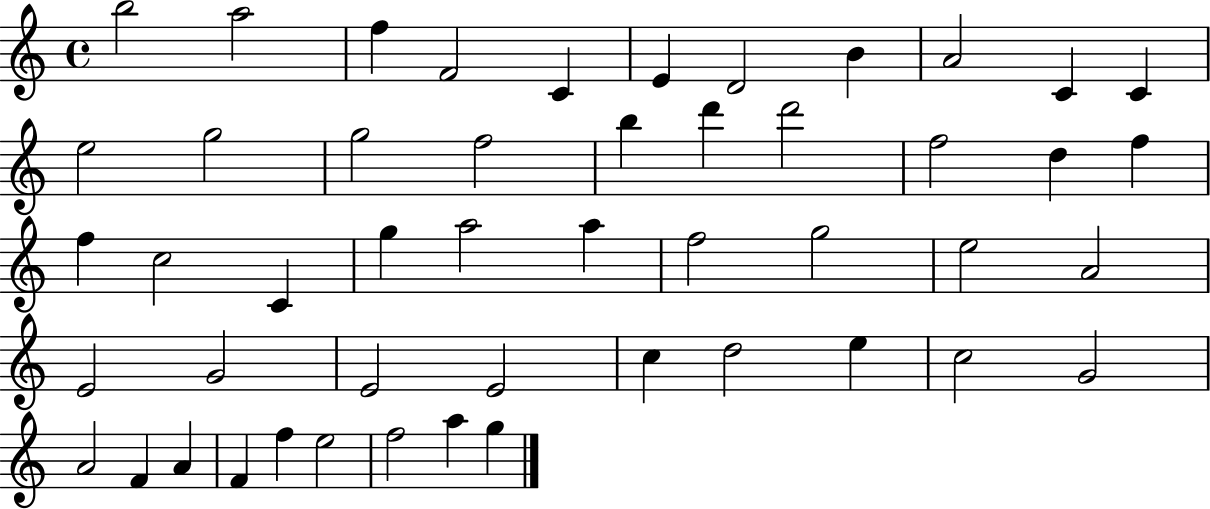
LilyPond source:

{
  \clef treble
  \time 4/4
  \defaultTimeSignature
  \key c \major
  b''2 a''2 | f''4 f'2 c'4 | e'4 d'2 b'4 | a'2 c'4 c'4 | \break e''2 g''2 | g''2 f''2 | b''4 d'''4 d'''2 | f''2 d''4 f''4 | \break f''4 c''2 c'4 | g''4 a''2 a''4 | f''2 g''2 | e''2 a'2 | \break e'2 g'2 | e'2 e'2 | c''4 d''2 e''4 | c''2 g'2 | \break a'2 f'4 a'4 | f'4 f''4 e''2 | f''2 a''4 g''4 | \bar "|."
}